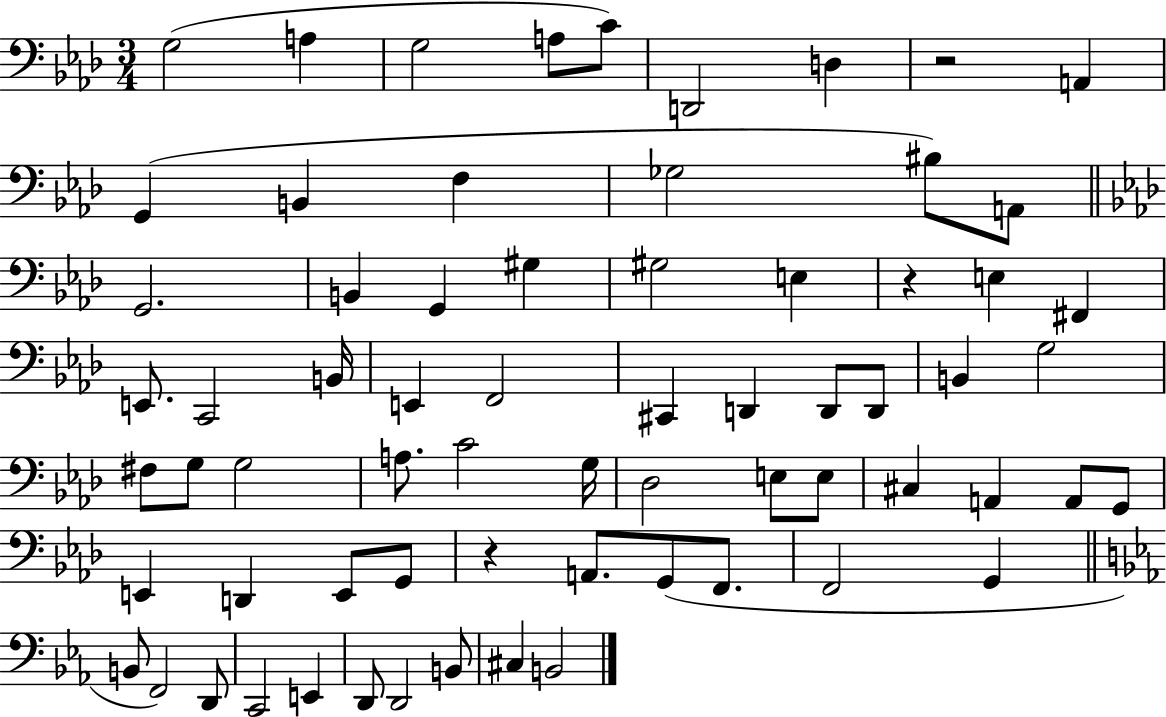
G3/h A3/q G3/h A3/e C4/e D2/h D3/q R/h A2/q G2/q B2/q F3/q Gb3/h B#3/e A2/e G2/h. B2/q G2/q G#3/q G#3/h E3/q R/q E3/q F#2/q E2/e. C2/h B2/s E2/q F2/h C#2/q D2/q D2/e D2/e B2/q G3/h F#3/e G3/e G3/h A3/e. C4/h G3/s Db3/h E3/e E3/e C#3/q A2/q A2/e G2/e E2/q D2/q E2/e G2/e R/q A2/e. G2/e F2/e. F2/h G2/q B2/e F2/h D2/e C2/h E2/q D2/e D2/h B2/e C#3/q B2/h